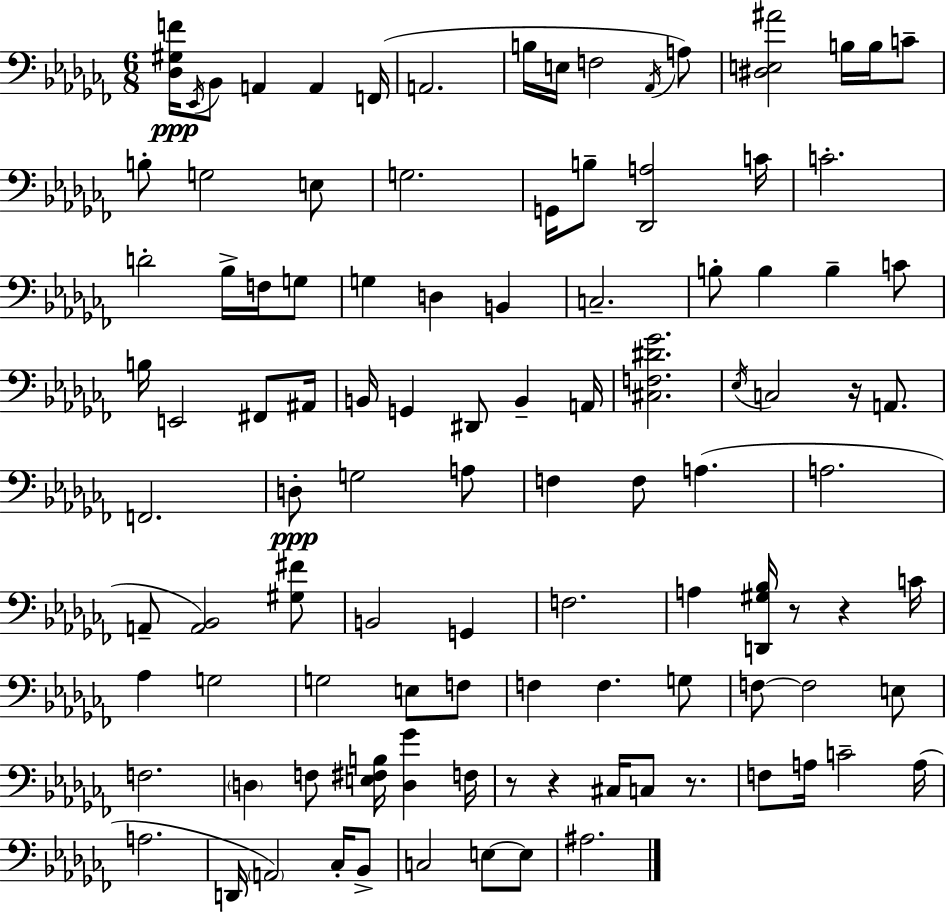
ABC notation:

X:1
T:
M:6/8
L:1/8
K:Abm clef=bass
!ppp![D,^G,=F]/2 {/E,,/2} B,, =A,,2 =A,,2 (=F,,/2 | =A,,6 | =B,/2 =E,/2 =F,4 {/A,,/2} =A,) | [^D,=E,^A]4 =B,/2 =B,/2 !tenuto!=C |
.=B, =G,4 =E, | =G,6 | =G,,/2 !tenuto!=B, [D,,=A,]4 =C/2 | .=C6 |
.=D4 !accent!B,/2 =F,/2 =G, | =G,2 =D,2 =B,,2 | !tenuto!=C,6 | .=B, =B,2 !tenuto!=B,2 =C |
=B,/2 =E,,4 ^F,, ^A,,/2 | =B,,/2 =G,,2 ^D,, !tenuto!=B,,2 =A,,/2 | [^C,=F,^DG]6 | {/E,/2} =C,4 z/2 =A,,3/2 |
=F,,6 | !ppp!.=D, =G,4 =A, | =F,2 =F, (=A,3 | =A,6 |
!tenuto!=A,, [=A,,B,,]4) [^G,^F] | =B,,4 =G,,2 | =F,6 | =A,2 [=D,,^G,B,]/2 z z2 =C/2 |
A,2 =G,4 | =G,4 =E, =F, | =F,2 =F,3 =G, | =F,- =F,4 =E, |
=F,6 | =D,2 =F, [=E,^F,=B,]/2 [=D,G]2 =F,/2 | z z2 ^C,/2 =C, z3/2 | =F, =A,/2 !tenuto!=C4 (=A,/2 |
=A,6 | =D,,/2 =A,,4) .C,/2 !accent!B,, | =C,4 =E,- =E, | ^A,6 |]